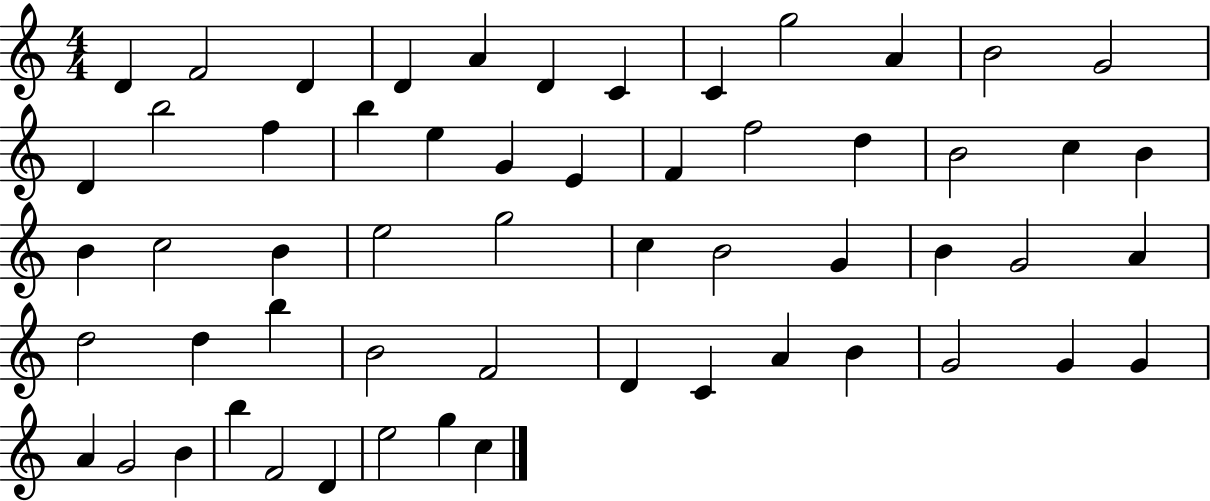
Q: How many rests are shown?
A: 0